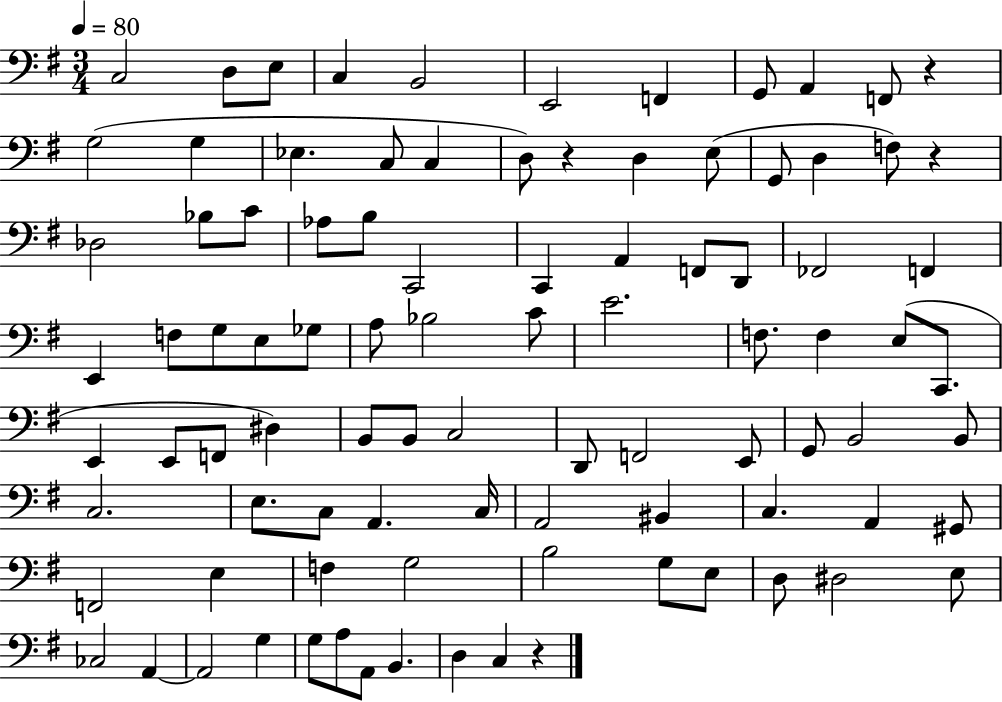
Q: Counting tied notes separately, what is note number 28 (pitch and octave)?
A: C2